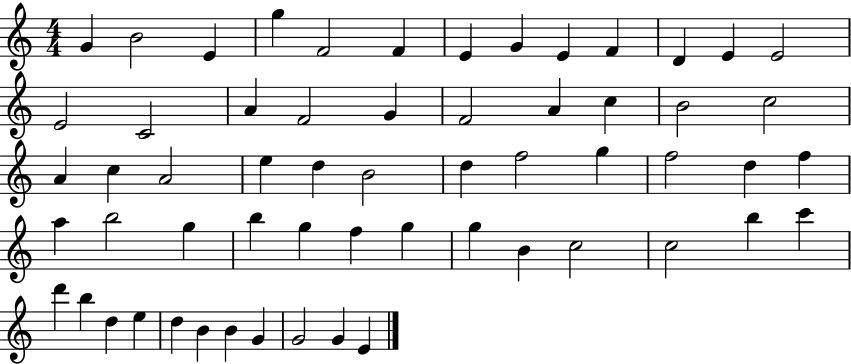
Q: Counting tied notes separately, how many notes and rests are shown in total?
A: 59